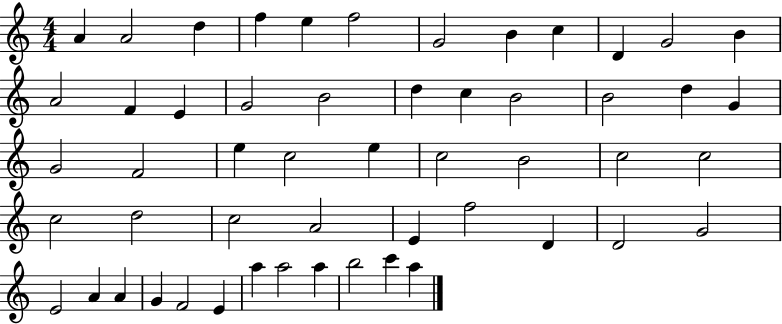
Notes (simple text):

A4/q A4/h D5/q F5/q E5/q F5/h G4/h B4/q C5/q D4/q G4/h B4/q A4/h F4/q E4/q G4/h B4/h D5/q C5/q B4/h B4/h D5/q G4/q G4/h F4/h E5/q C5/h E5/q C5/h B4/h C5/h C5/h C5/h D5/h C5/h A4/h E4/q F5/h D4/q D4/h G4/h E4/h A4/q A4/q G4/q F4/h E4/q A5/q A5/h A5/q B5/h C6/q A5/q